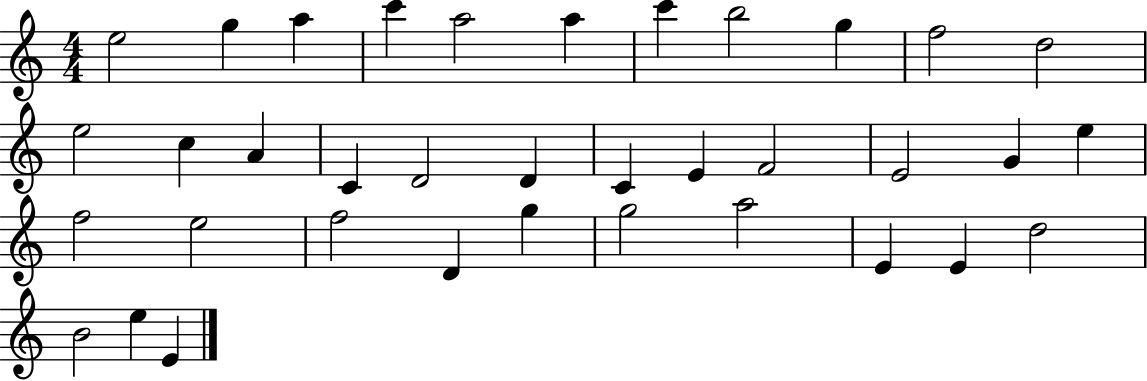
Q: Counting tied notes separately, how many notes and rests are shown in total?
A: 36